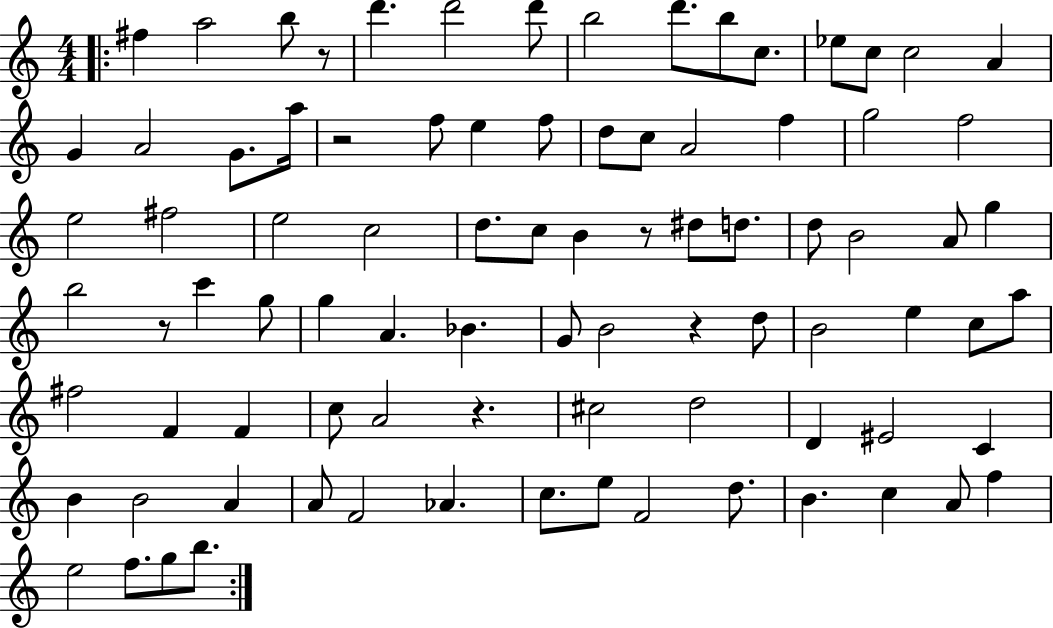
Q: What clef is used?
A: treble